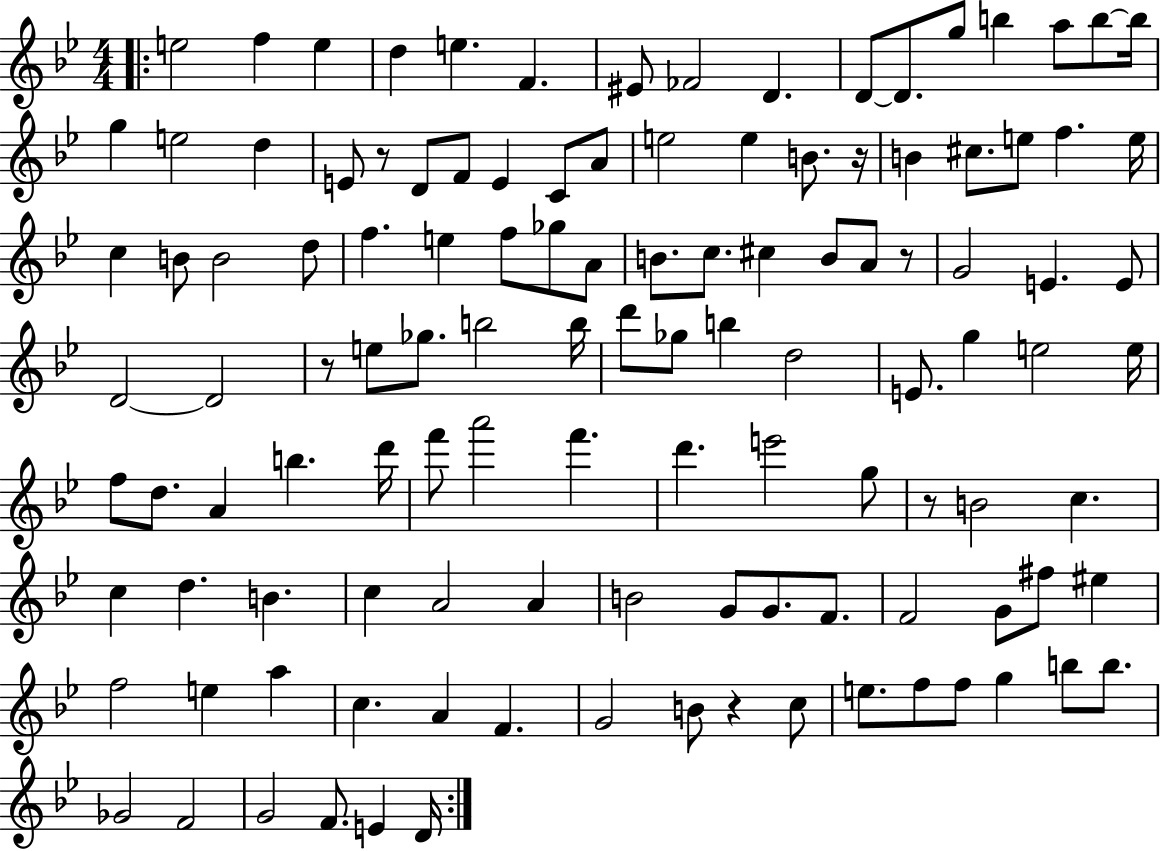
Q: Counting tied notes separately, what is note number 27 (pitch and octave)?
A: E5